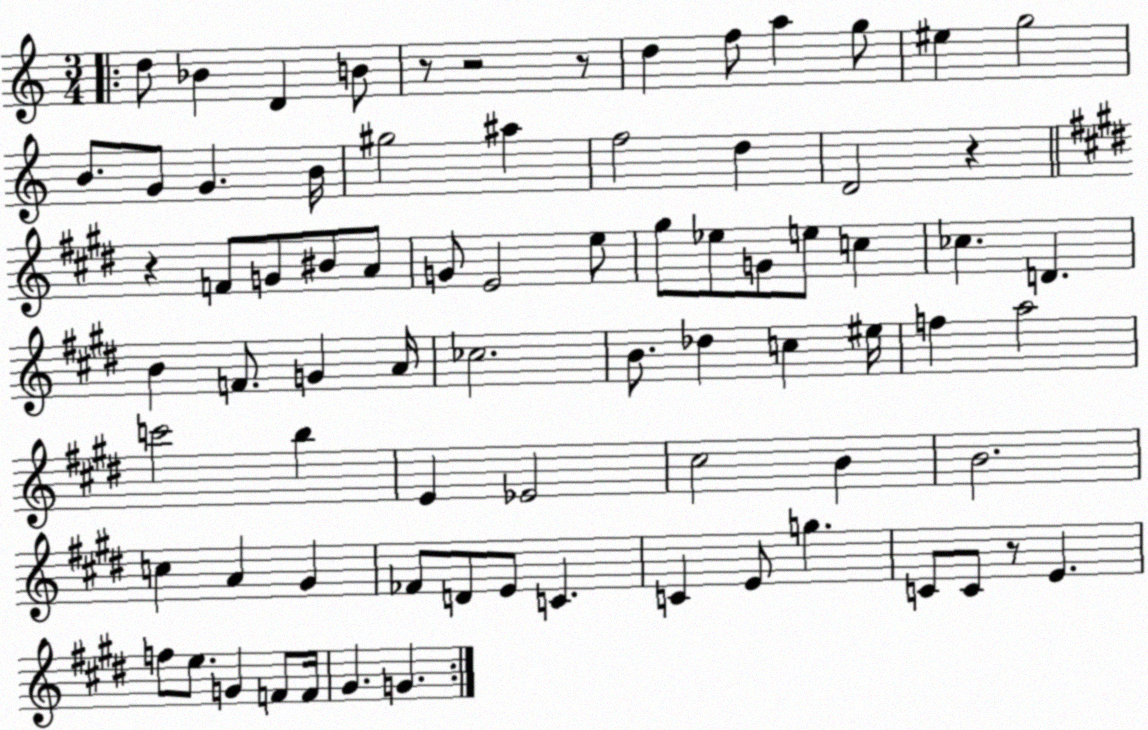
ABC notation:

X:1
T:
M:3/4
L:1/8
K:C
|: d _B2 D2 =B | z z4 z | d2 f a2 g | ^e2 g4 |
B3/2 G G3 B/2 | ^g4 ^a2 | f4 d2 | D4 z2 ||
K:E
z2 =F =G ^B A | =G E4 e | g _e =G =e =c2 | _c3 =D3 |
B2 =F3/2 =G2 A/2 | _c6 | B3/2 _d2 =c2 ^e/2 | =f2 a4 |
=c'4 b2 | E2 _E4 | c4 B2 | B6 |
=c2 A2 G2 | _F =D E =C3 | =C2 E =g3 | =C =C z E3 |
=f e3/2 =G2 =F =F/2 | G3 =G3 :|